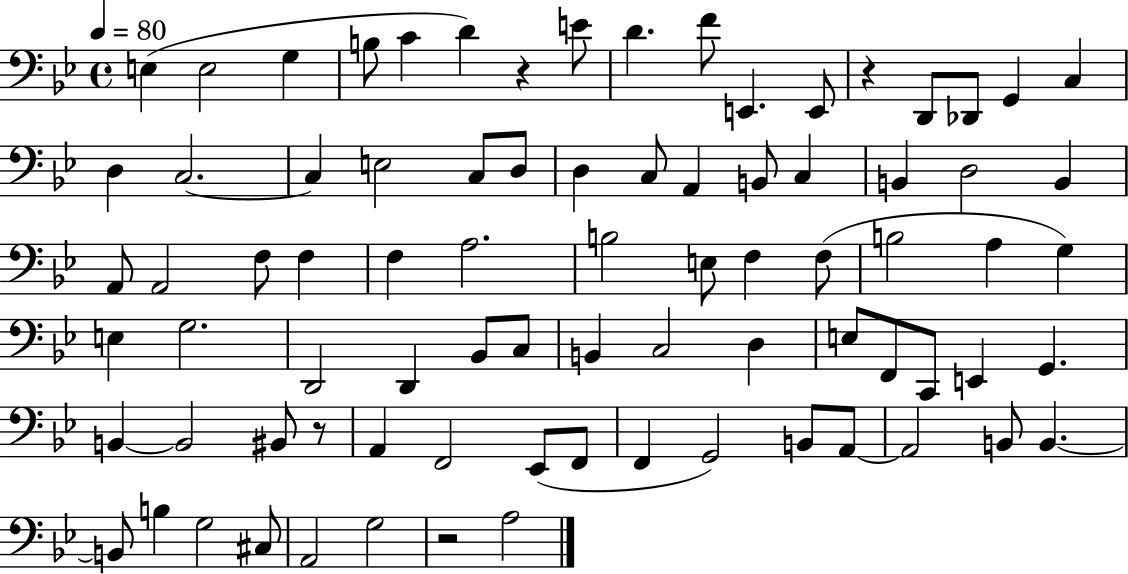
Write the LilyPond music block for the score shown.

{
  \clef bass
  \time 4/4
  \defaultTimeSignature
  \key bes \major
  \tempo 4 = 80
  e4( e2 g4 | b8 c'4 d'4) r4 e'8 | d'4. f'8 e,4. e,8 | r4 d,8 des,8 g,4 c4 | \break d4 c2.~ | c4 e2 c8 d8 | d4 c8 a,4 b,8 c4 | b,4 d2 b,4 | \break a,8 a,2 f8 f4 | f4 a2. | b2 e8 f4 f8( | b2 a4 g4) | \break e4 g2. | d,2 d,4 bes,8 c8 | b,4 c2 d4 | e8 f,8 c,8 e,4 g,4. | \break b,4~ b,2 bis,8 r8 | a,4 f,2 ees,8( f,8 | f,4 g,2) b,8 a,8~ | a,2 b,8 b,4.~ | \break b,8 b4 g2 cis8 | a,2 g2 | r2 a2 | \bar "|."
}